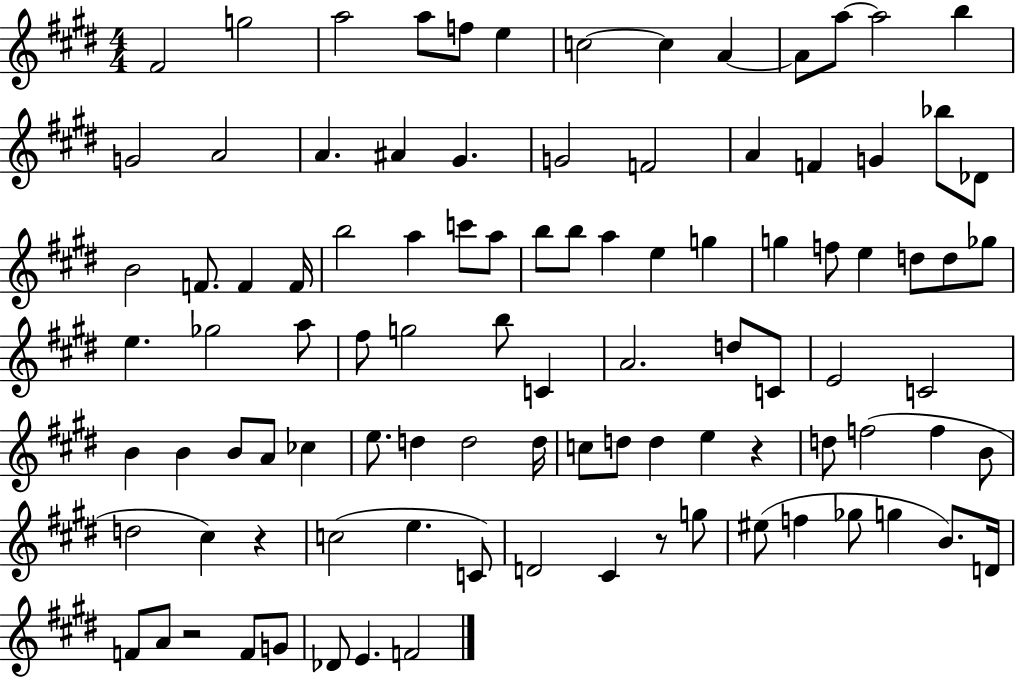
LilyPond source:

{
  \clef treble
  \numericTimeSignature
  \time 4/4
  \key e \major
  fis'2 g''2 | a''2 a''8 f''8 e''4 | c''2~ c''4 a'4~ | a'8 a''8~ a''2 b''4 | \break g'2 a'2 | a'4. ais'4 gis'4. | g'2 f'2 | a'4 f'4 g'4 bes''8 des'8 | \break b'2 f'8. f'4 f'16 | b''2 a''4 c'''8 a''8 | b''8 b''8 a''4 e''4 g''4 | g''4 f''8 e''4 d''8 d''8 ges''8 | \break e''4. ges''2 a''8 | fis''8 g''2 b''8 c'4 | a'2. d''8 c'8 | e'2 c'2 | \break b'4 b'4 b'8 a'8 ces''4 | e''8. d''4 d''2 d''16 | c''8 d''8 d''4 e''4 r4 | d''8 f''2( f''4 b'8 | \break d''2 cis''4) r4 | c''2( e''4. c'8) | d'2 cis'4 r8 g''8 | eis''8( f''4 ges''8 g''4 b'8.) d'16 | \break f'8 a'8 r2 f'8 g'8 | des'8 e'4. f'2 | \bar "|."
}